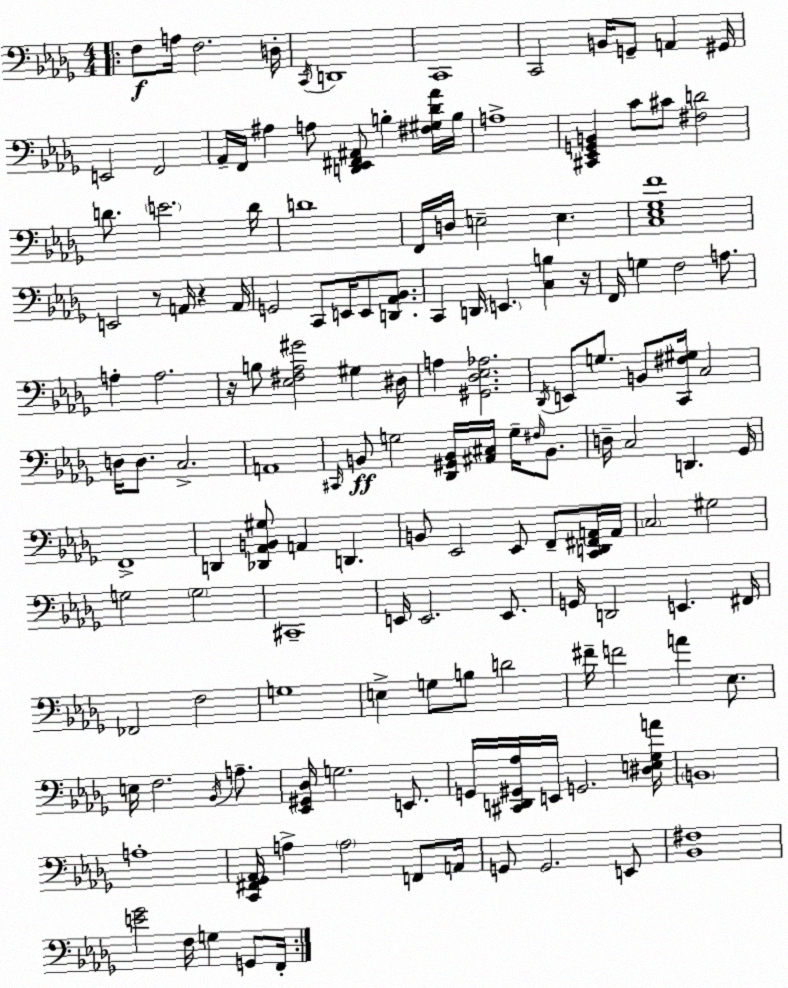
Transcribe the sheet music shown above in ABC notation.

X:1
T:
M:4/4
L:1/8
K:Bbm clef=bass
|: !f!F, =A,/2 F,6 .=D,/2 | {/C,,/2} =D,,8 | C,,8 | C,,4 =B,,/2 !tenuto!=G,, =A,,2 ^G,,/2 |
=E,,4 F,,4 | !tenuto!A,,/2 F,,/2 ^A,2 =A, [=D,,E,,^F,,^A,,] .=B,2 [^F,^G,_D_A]/2 =B,/2 | !accent!=A,8 | [^C,,E,,=G,,=B,,]2 =C ^C [^F,=D]4 |
=D3/2 =E6 =D/2 | =D8 | F,,/2 =D,/2 !tenuto!=E,4 =E,3 | [C,E,G,F]8 |
=E,,4 z =A,,/2 z2 =A,,/2 | =G,,4 C,, =E,,/2 =E,, [=D,,A,,B,,]3/2 | C,,2 =D,,/2 =E,,3 [C,=B,]2 z/2 | F,,/2 =G,2 F,4 =A,3/2 |
.=A,2 =A,6 | z/2 =B, [E,^F,A,^G]4 ^G,2 ^D,/2 | =A,2 [^G,,D,E,_A,]6 | {/D,,/2} =E,, =G,3/2 =B,, [C,,^F,^G,]/2 C,4 |
=D,/2 =D,3/2 !accent!C,6 | =A,,8 | {^C,,/2} !ff!=B,, =G,4 [D,,^G,,=B,,]/2 [^A,,^C,]/2 !tenuto!=G,/2 {^F,/2} =B,,3/2 | !tenuto!=D,/2 C,4 =D,,3 G,,/2 |
!accent!F,,8 | =D,,2 [_D,,A,,=B,,^G,] =A,,2 =D,,3 | =B,, E,,4 E,, !tenuto!F,, [C,,=D,,^F,,=A,,]/2 =A,,/2 | C,4 ^G,4 |
=G,4 =G,4 | !tenuto!^C,,8 | =E,,/2 =E,,6 =E,,3/2 | =G,,/2 =D,,4 =E,,3 ^F,,/2 |
_F,,4 =F,4 | =G,8 | !accent!=E,2 =G, =B, =D4 | !tenuto!^F/2 =F4 =A2 E,3/2 |
=E,/2 F,6 {/B,,/2} !tenuto!=A,3/2 | [E,,^G,,D,]/2 =G,6 =E,,3/2 | =G,,/2 [^C,,=D,,^G,,A,]/2 =E,,/2 =G,,6 [^D,=E,_G,=A]/2 | =B,,8 |
.=A,8 | [C,,^F,,G,,A,,]/2 !accent!=A,2 =A,4 =F,, =A,,/2 | =G,, =G,,6 =E,, | [B,,^F,]8 |
[=EG]4 F,/2 =G,2 =G,, .F,,/2 :|